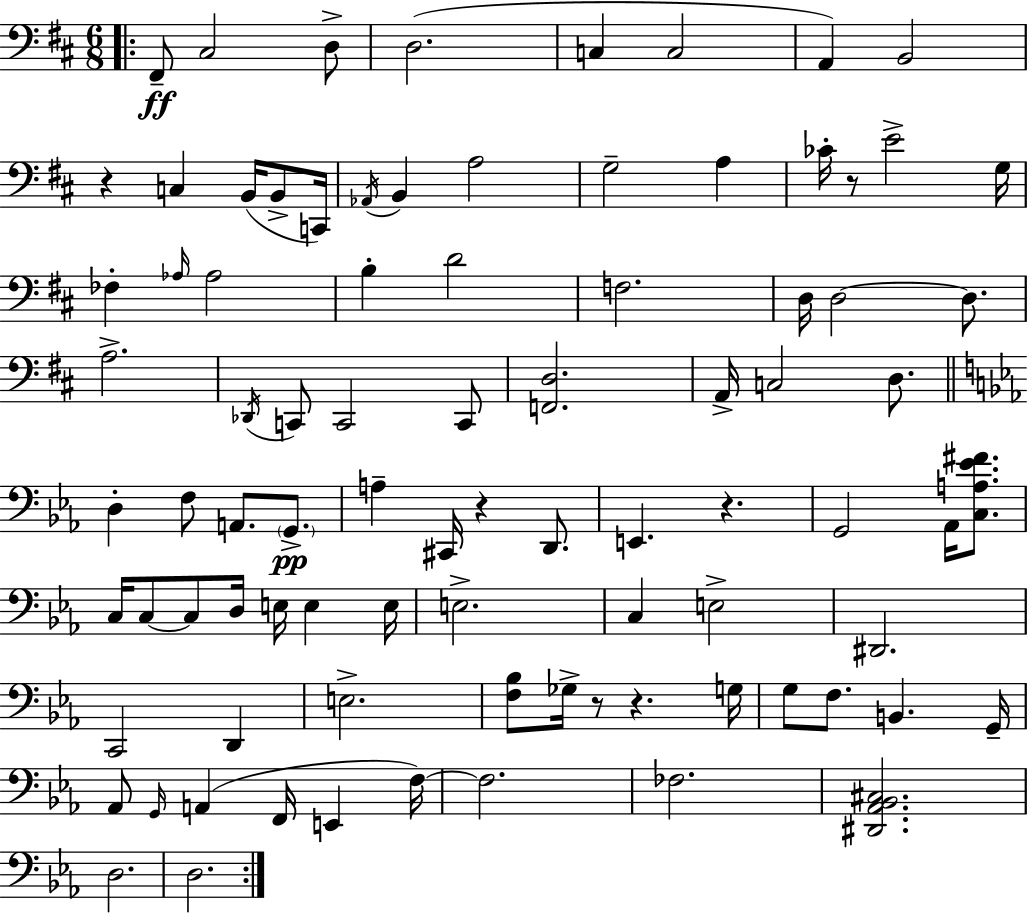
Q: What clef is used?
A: bass